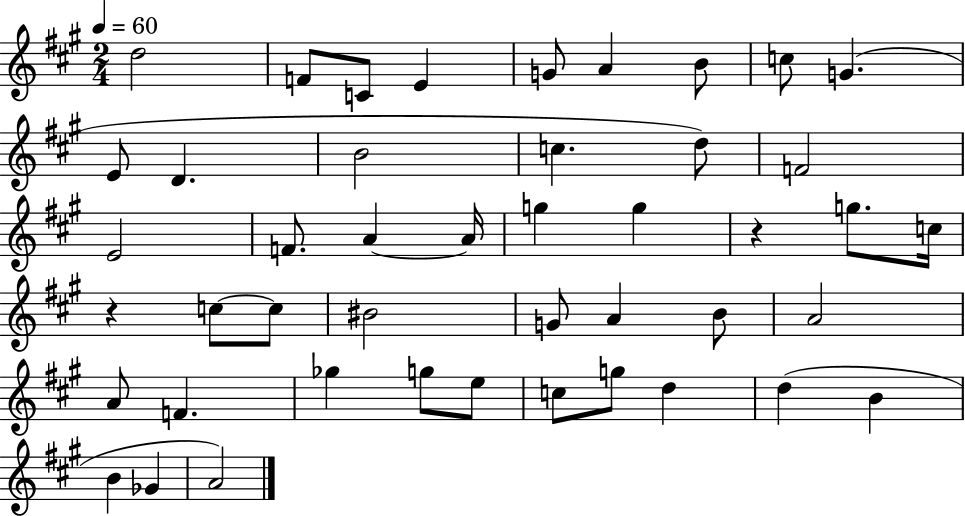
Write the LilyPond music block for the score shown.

{
  \clef treble
  \numericTimeSignature
  \time 2/4
  \key a \major
  \tempo 4 = 60
  d''2 | f'8 c'8 e'4 | g'8 a'4 b'8 | c''8 g'4.( | \break e'8 d'4. | b'2 | c''4. d''8) | f'2 | \break e'2 | f'8. a'4~ a'16 | g''4 g''4 | r4 g''8. c''16 | \break r4 c''8~ c''8 | bis'2 | g'8 a'4 b'8 | a'2 | \break a'8 f'4. | ges''4 g''8 e''8 | c''8 g''8 d''4 | d''4( b'4 | \break b'4 ges'4 | a'2) | \bar "|."
}